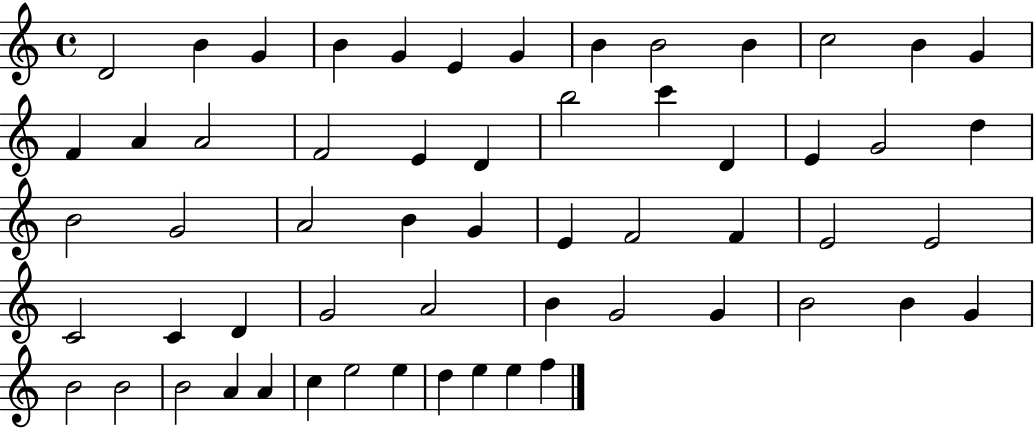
{
  \clef treble
  \time 4/4
  \defaultTimeSignature
  \key c \major
  d'2 b'4 g'4 | b'4 g'4 e'4 g'4 | b'4 b'2 b'4 | c''2 b'4 g'4 | \break f'4 a'4 a'2 | f'2 e'4 d'4 | b''2 c'''4 d'4 | e'4 g'2 d''4 | \break b'2 g'2 | a'2 b'4 g'4 | e'4 f'2 f'4 | e'2 e'2 | \break c'2 c'4 d'4 | g'2 a'2 | b'4 g'2 g'4 | b'2 b'4 g'4 | \break b'2 b'2 | b'2 a'4 a'4 | c''4 e''2 e''4 | d''4 e''4 e''4 f''4 | \break \bar "|."
}